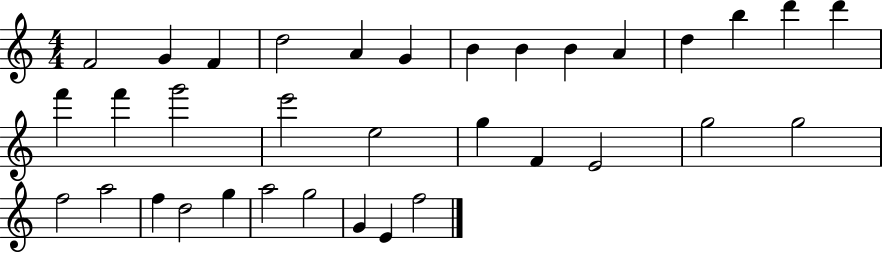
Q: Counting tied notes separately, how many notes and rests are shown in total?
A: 34